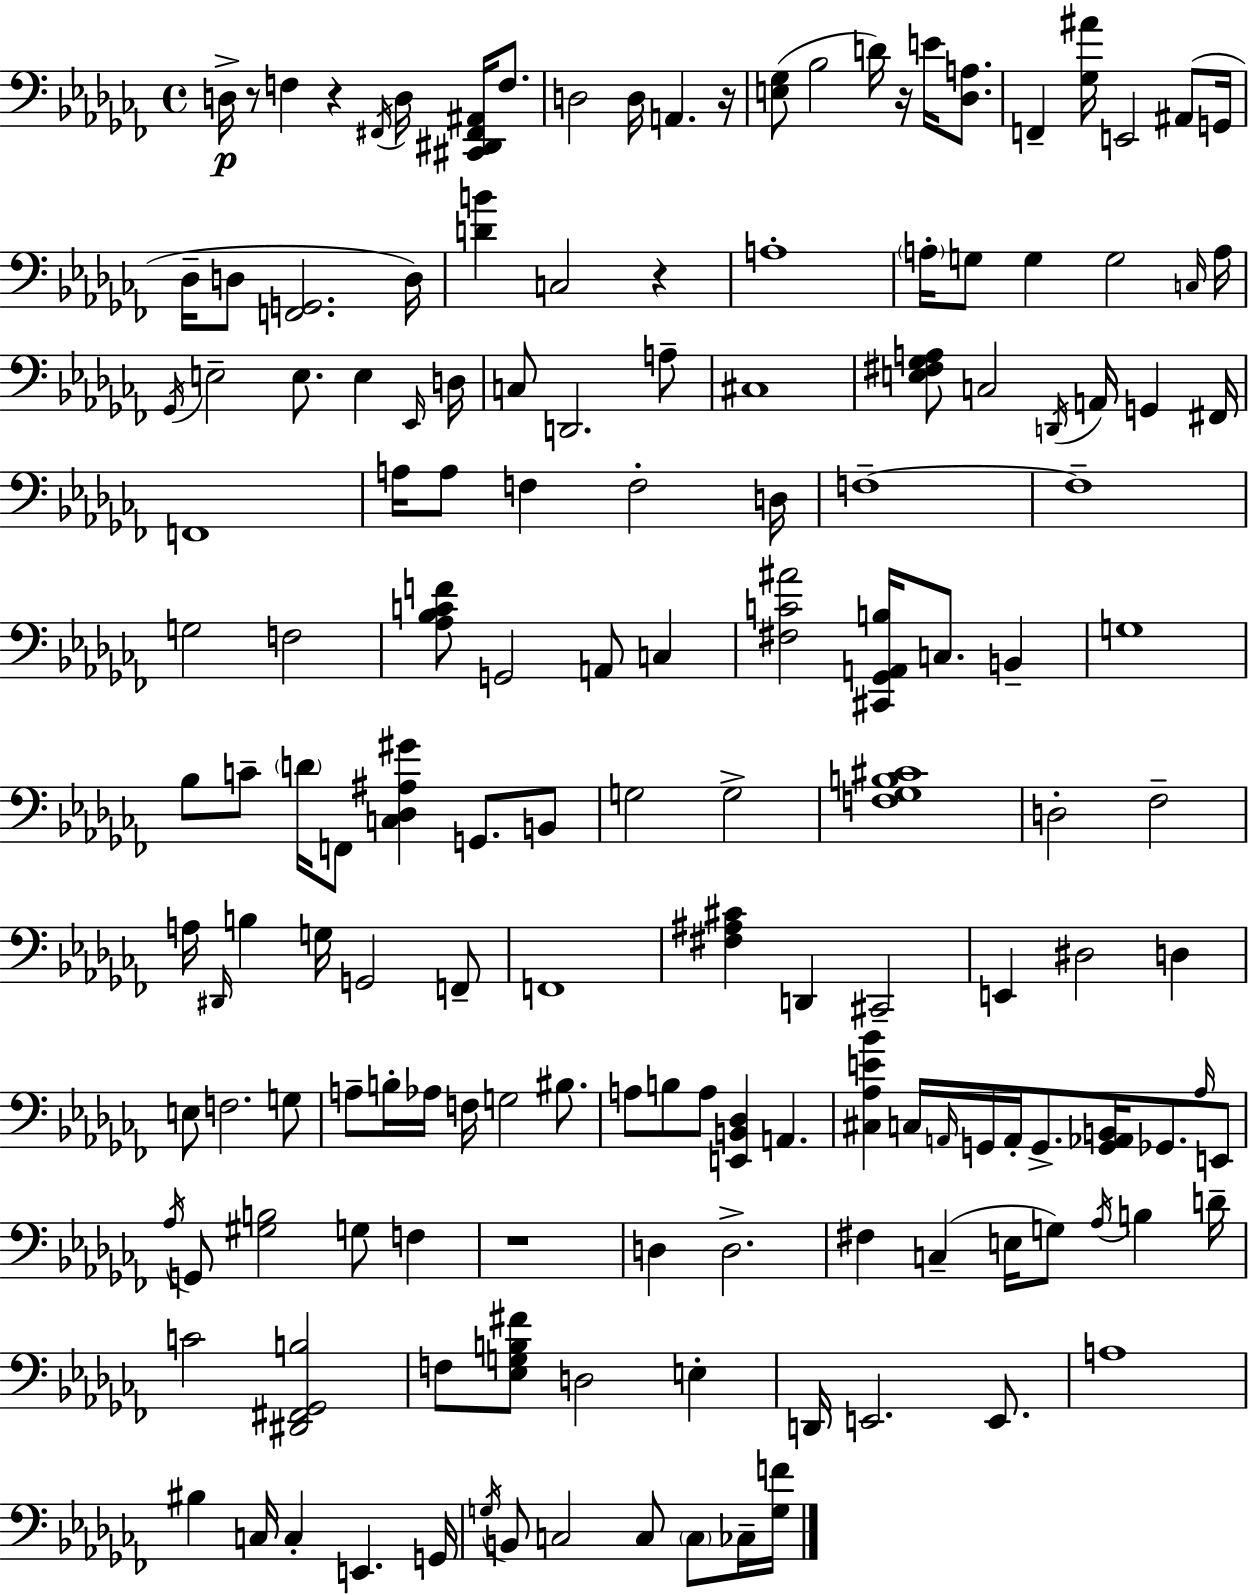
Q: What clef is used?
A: bass